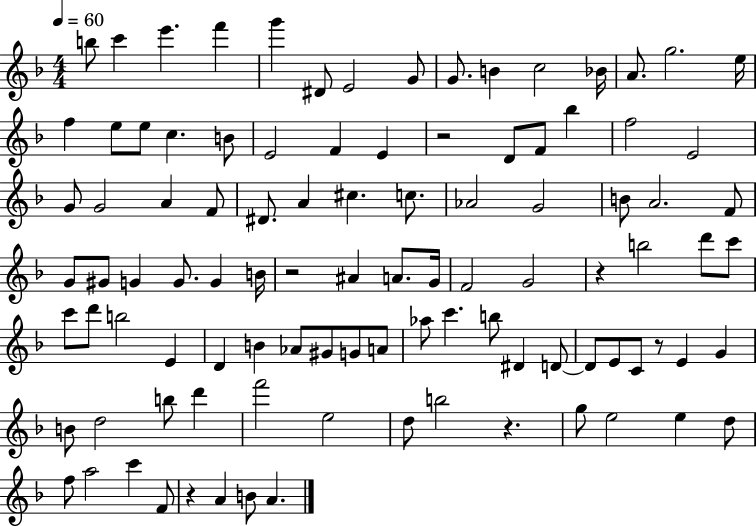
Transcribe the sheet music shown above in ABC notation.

X:1
T:
M:4/4
L:1/8
Q:1/4=60
K:F
=b c'2 e'3 f'2 | g'2 ^D E4 G | G3/2 =B2 c4 _B/2 | A3/2 g6 e/2 |
f2 e e c3 =B | E4 F2 E2 | z4 D F b2 | f4 E4 |
G G4 A2 F | ^D3/2 A2 ^c3 =c3/2 | _A4 G4 | =B A6 F |
G ^G =G2 =G3/2 =G2 =B/2 | z4 ^A2 =A3/2 G/2 | F4 G4 | z2 =b4 d' c' |
c' d' =b4 E2 | D2 =B2 _A ^G =G =A | _a c'3 =b ^D2 =D- | D E C z E2 G2 |
=B d4 =b d'2 | f'4 e4 | d =b4 z3 | g e4 e2 d |
f a4 c'2 F | z2 A2 =B A3 |]